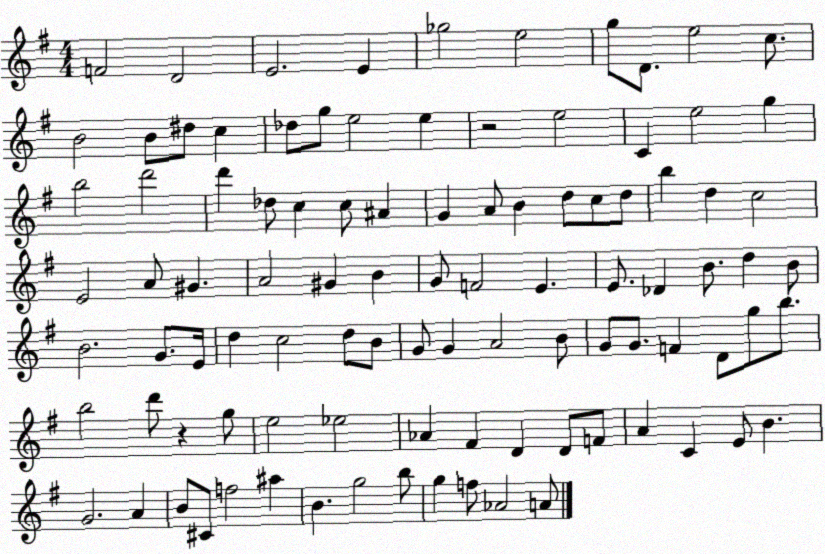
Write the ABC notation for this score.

X:1
T:
M:4/4
L:1/8
K:G
=F4 D4 | E6 E2 | _g4 e4 | g D3/2 e4 c3/2 |
B4 B ^d c2 | _d g e4 e2 | z4 e4 | C2 e4 g2 |
b4 d'4 | d'2 _d c2 c ^A2 | G2 A B2 d c d | b2 d2 c4 |
E4 A ^G3 | A4 ^G2 B2 | G =F4 E3 | E3/2 _D2 B3/2 =d2 B |
B6 G3/2 E/2 | d2 c4 d B | G G2 A4 B | G G3/2 =F2 D g b3/2 |
b4 d' z2 g | e4 _e4 | _A2 F2 D2 D =F | A2 C2 E B3 |
G6 A2 | B ^C =f4 ^a2 | B3 g4 b | g2 =f _A4 =A |]